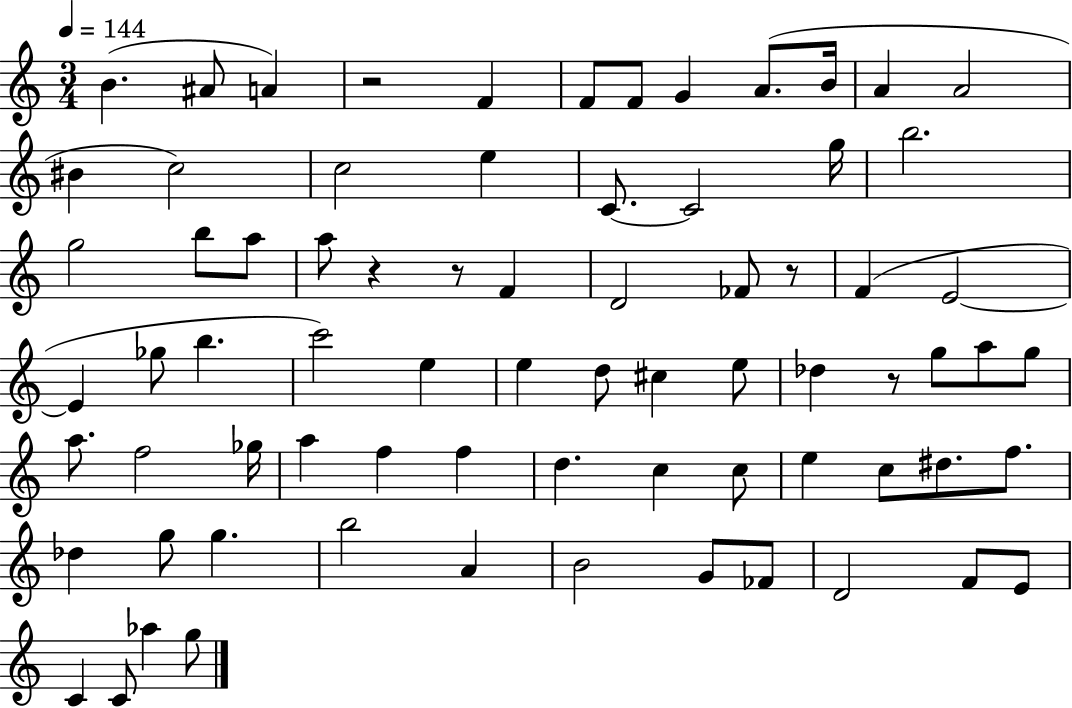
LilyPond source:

{
  \clef treble
  \numericTimeSignature
  \time 3/4
  \key c \major
  \tempo 4 = 144
  b'4.( ais'8 a'4) | r2 f'4 | f'8 f'8 g'4 a'8.( b'16 | a'4 a'2 | \break bis'4 c''2) | c''2 e''4 | c'8.~ c'2 g''16 | b''2. | \break g''2 b''8 a''8 | a''8 r4 r8 f'4 | d'2 fes'8 r8 | f'4( e'2~ | \break e'4 ges''8 b''4. | c'''2) e''4 | e''4 d''8 cis''4 e''8 | des''4 r8 g''8 a''8 g''8 | \break a''8. f''2 ges''16 | a''4 f''4 f''4 | d''4. c''4 c''8 | e''4 c''8 dis''8. f''8. | \break des''4 g''8 g''4. | b''2 a'4 | b'2 g'8 fes'8 | d'2 f'8 e'8 | \break c'4 c'8 aes''4 g''8 | \bar "|."
}